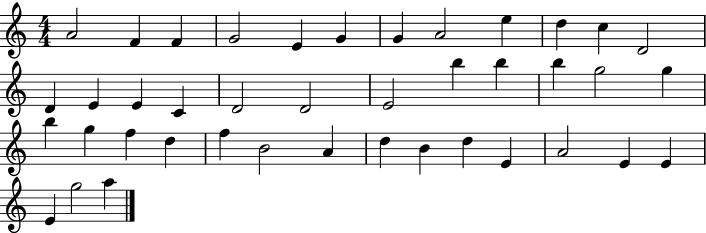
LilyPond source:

{
  \clef treble
  \numericTimeSignature
  \time 4/4
  \key c \major
  a'2 f'4 f'4 | g'2 e'4 g'4 | g'4 a'2 e''4 | d''4 c''4 d'2 | \break d'4 e'4 e'4 c'4 | d'2 d'2 | e'2 b''4 b''4 | b''4 g''2 g''4 | \break b''4 g''4 f''4 d''4 | f''4 b'2 a'4 | d''4 b'4 d''4 e'4 | a'2 e'4 e'4 | \break e'4 g''2 a''4 | \bar "|."
}